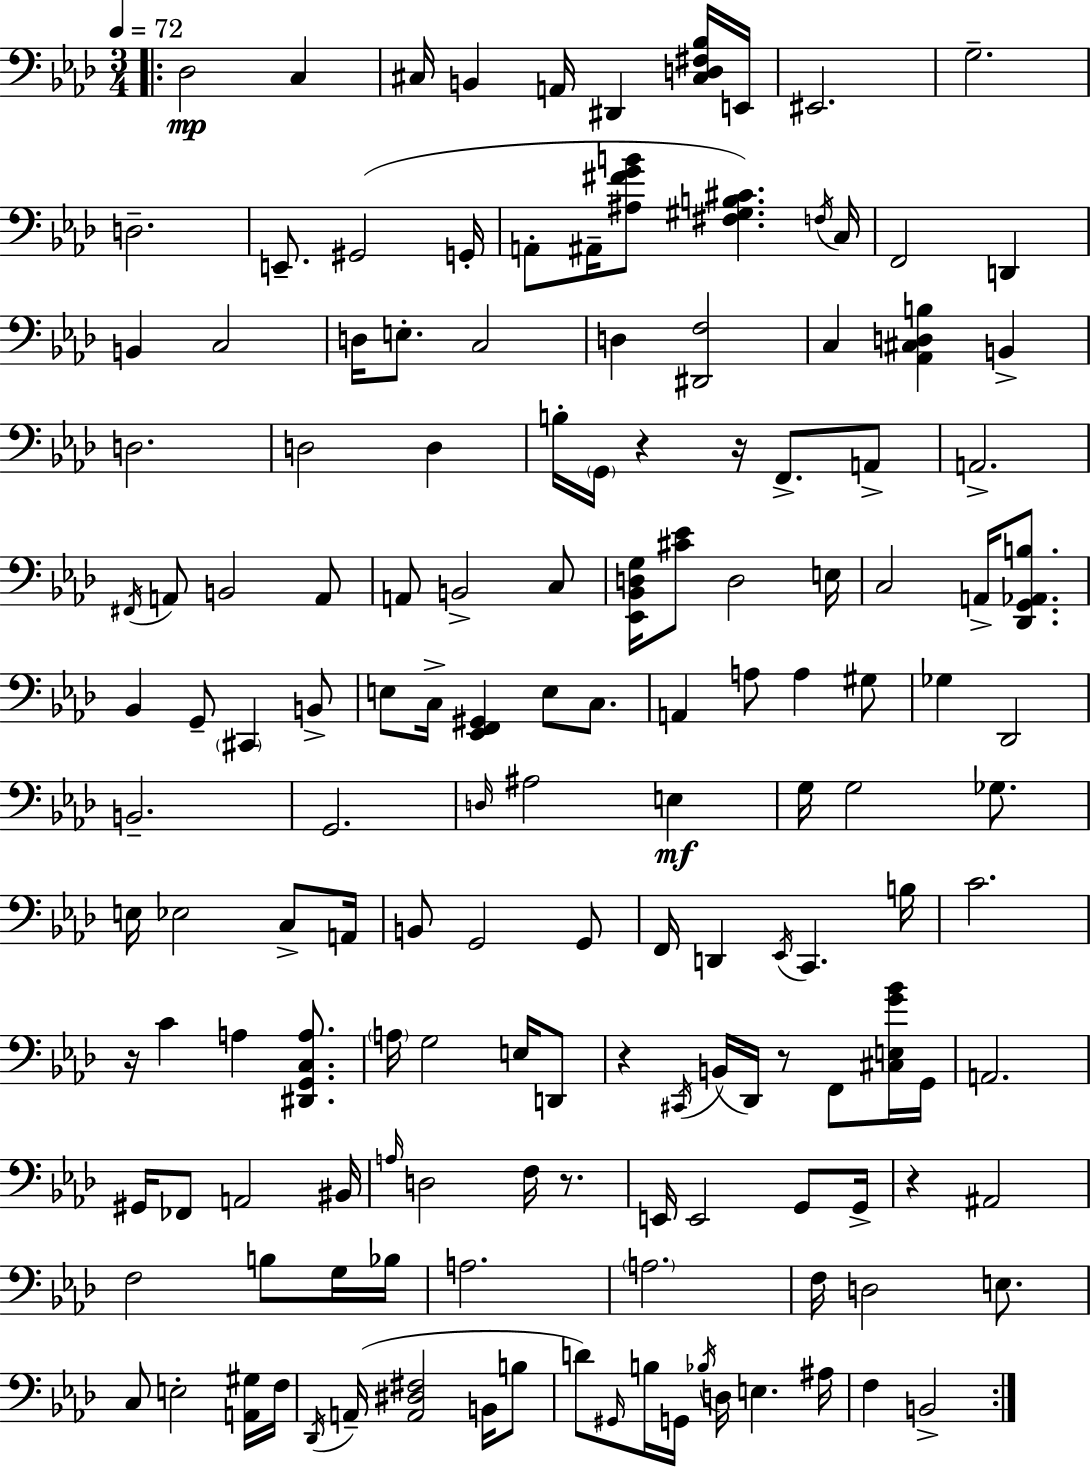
{
  \clef bass
  \numericTimeSignature
  \time 3/4
  \key f \minor
  \tempo 4 = 72
  \repeat volta 2 { \bar ".|:" des2\mp c4 | cis16 b,4 a,16 dis,4 <cis d fis bes>16 e,16 | eis,2. | g2.-- | \break d2.-- | e,8.-- gis,2( g,16-. | a,8-. ais,16-- <ais fis' g' b'>8 <fis gis b cis'>4.) \acciaccatura { f16 } c16 | f,2 d,4 | \break b,4 c2 | d16 e8.-. c2 | d4 <dis, f>2 | c4 <aes, cis d b>4 b,4-> | \break d2. | d2 d4 | b16-. \parenthesize g,16 r4 r16 f,8.-> a,8-> | a,2.-> | \break \acciaccatura { fis,16 } a,8 b,2 a,8 | a,8 b,2-> c8 | <ees, bes, d g>16 <cis' ees'>8 d2 e16 | c2 a,16-> <des, g, aes, b>8. | \break bes,4 g,8-- \parenthesize cis,4 b,8-> | e8 c16-> <ees, f, gis,>4 e8 c8. | a,4 a8 a4 gis8 | ges4 des,2 | \break b,2.-- | g,2. | \grace { d16 } ais2 e4\mf | g16 g2 ges8. | \break e16 ees2 c8-> a,16 | b,8 g,2 g,8 | f,16 d,4 \acciaccatura { ees,16 } c,4. b16 | c'2. | \break r16 c'4 a4 <dis, g, c a>8. | \parenthesize a16 g2 e16 d,8 | r4 \acciaccatura { cis,16 }( b,16 des,16) r8 f,8 <cis e g' bes'>16 g,16 | a,2. | \break gis,16 fes,8 a,2 bis,16 | \grace { a16 } d2 f16 r8. | e,16 e,2 g,8 g,16-> | r4 ais,2 | \break f2 b8 g16 bes16 | a2. | \parenthesize a2. | f16 d2 e8. | \break c8 e2-. <a, gis>16 f16 | \acciaccatura { des,16 } a,16--( <a, dis fis>2 b,16 b8 | d'8) \grace { gis,16 } b16 g,16 \acciaccatura { bes16 } d16 e4. ais16 | f4 b,2-> | \break }
}